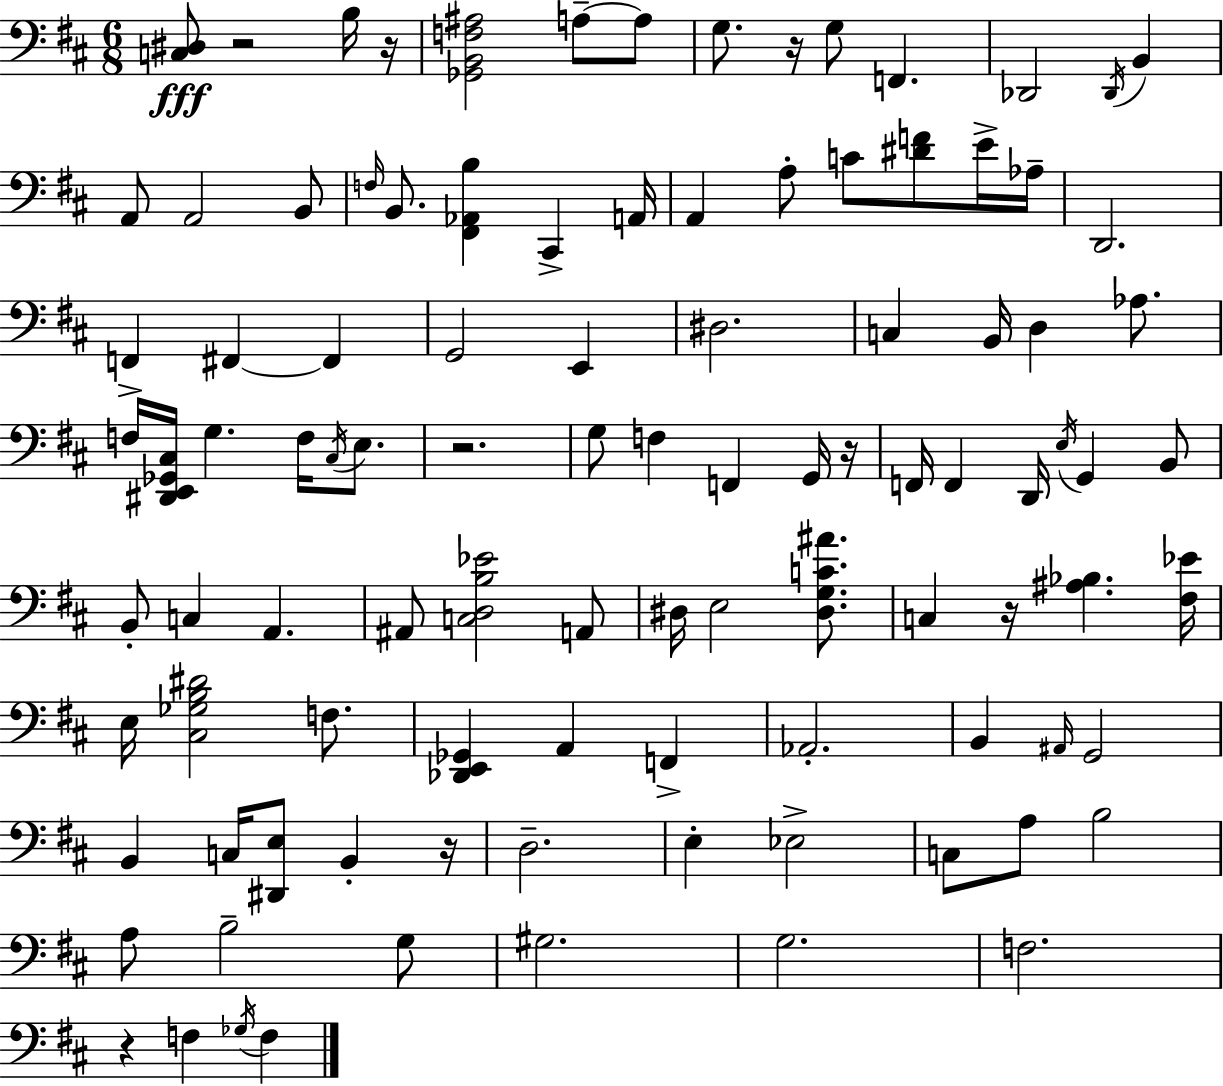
[C3,D#3]/e R/h B3/s R/s [Gb2,B2,F3,A#3]/h A3/e A3/e G3/e. R/s G3/e F2/q. Db2/h {Db2/s} B2/q A2/e A2/h B2/e {F3/s} B2/e. [F#2,Ab2,B3]/q C#2/q A2/s A2/q A3/e C4/e [D#4,F4]/e E4/s Ab3/s D2/h. F2/q F#2/q F#2/q G2/h E2/q D#3/h. C3/q B2/s D3/q Ab3/e. F3/s [D#2,E2,Gb2,C#3]/s G3/q. F3/s {C#3/s} E3/e. R/h. G3/e F3/q F2/q G2/s R/s F2/s F2/q D2/s {E3/s} G2/q B2/e B2/e C3/q A2/q. A#2/e [C3,D3,B3,Eb4]/h A2/e D#3/s E3/h [D#3,G3,C4,A#4]/e. C3/q R/s [A#3,Bb3]/q. [F#3,Eb4]/s E3/s [C#3,Gb3,B3,D#4]/h F3/e. [Db2,E2,Gb2]/q A2/q F2/q Ab2/h. B2/q {A#2/s} G2/h B2/q C3/s [D#2,E3]/e B2/q R/s D3/h. E3/q Eb3/h C3/e A3/e B3/h A3/e B3/h G3/e G#3/h. G3/h. F3/h. R/q F3/q {Gb3/s} F3/q